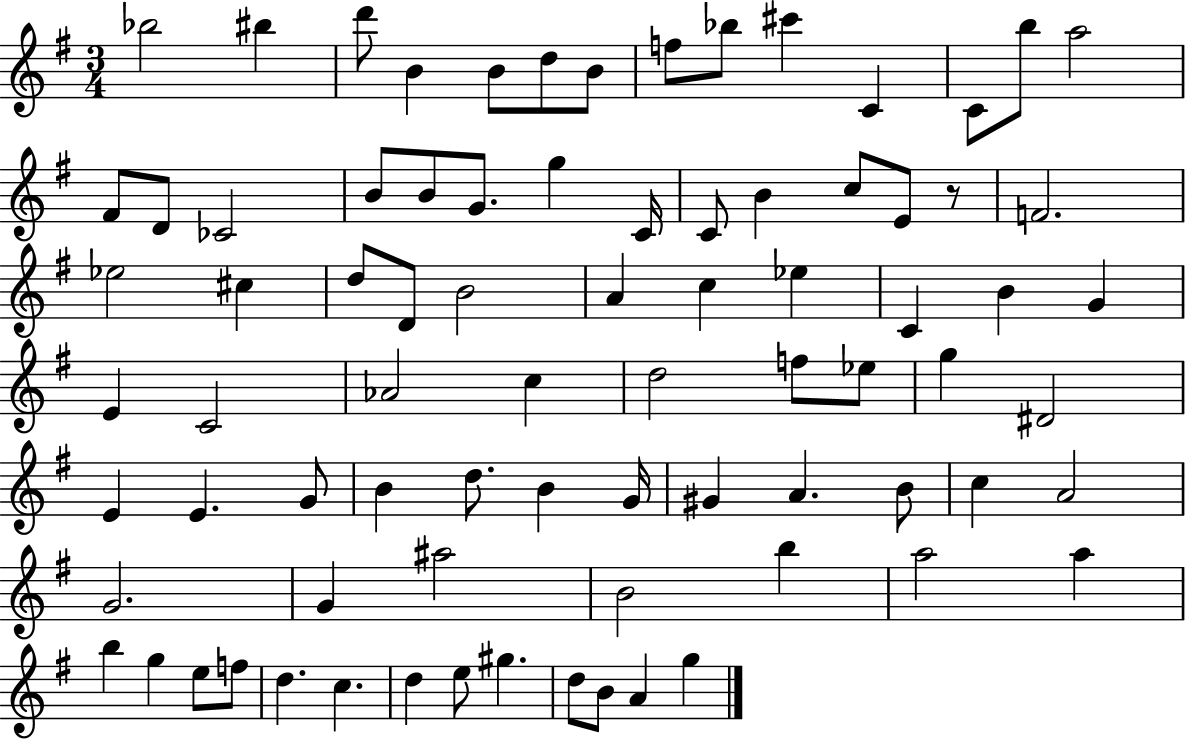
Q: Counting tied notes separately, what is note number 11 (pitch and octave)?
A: C4